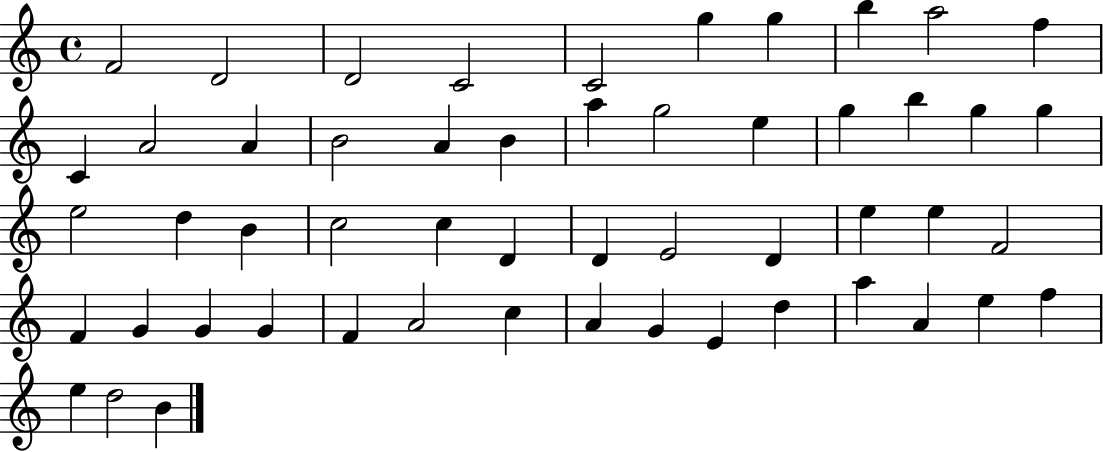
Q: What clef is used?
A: treble